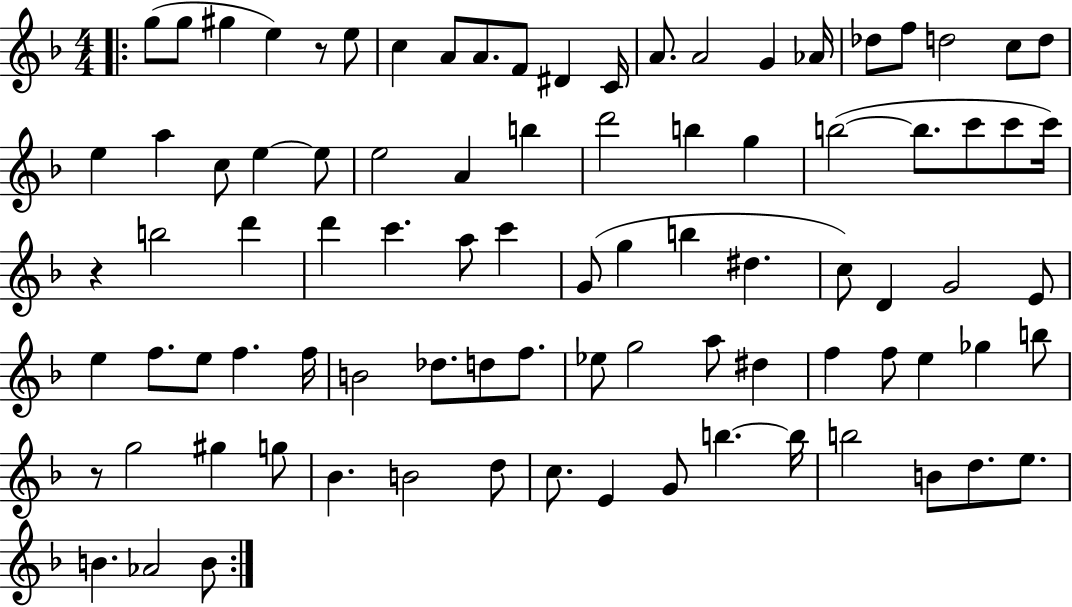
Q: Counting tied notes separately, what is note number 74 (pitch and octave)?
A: D5